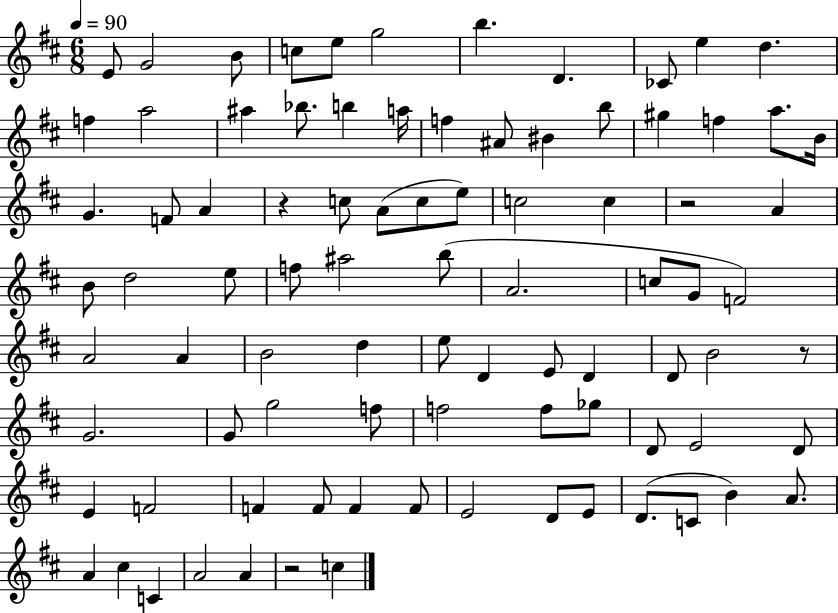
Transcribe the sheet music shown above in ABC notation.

X:1
T:
M:6/8
L:1/8
Q:1/4=90
K:D
E G4 B | =c e g4 | b3 D3 | _C e2 d3 |
=f2 a4 | ^a2 _b3/2 =b2 =a/2 | =f2 ^A ^B2 =b | ^g2 =f2 a3/2 B/2 |
G3 =F A2 | z2 =c (A =c e) | =c4 =c2 | z4 A2 |
B d4 e | =f ^a4 (b | A6 | =c G =F4) |
A4 A2 | B4 d2 | e D2 E D2 | D B4 z |
G6 | G g4 =f | =f4 =f _g | D E4 D |
E2 =F4 | =F2 =F =F2 =F | E4 D E | (D3/2 =C B2) A3/2 |
A2 c2 =C2 | A4 A2 | z4 =c2 |]